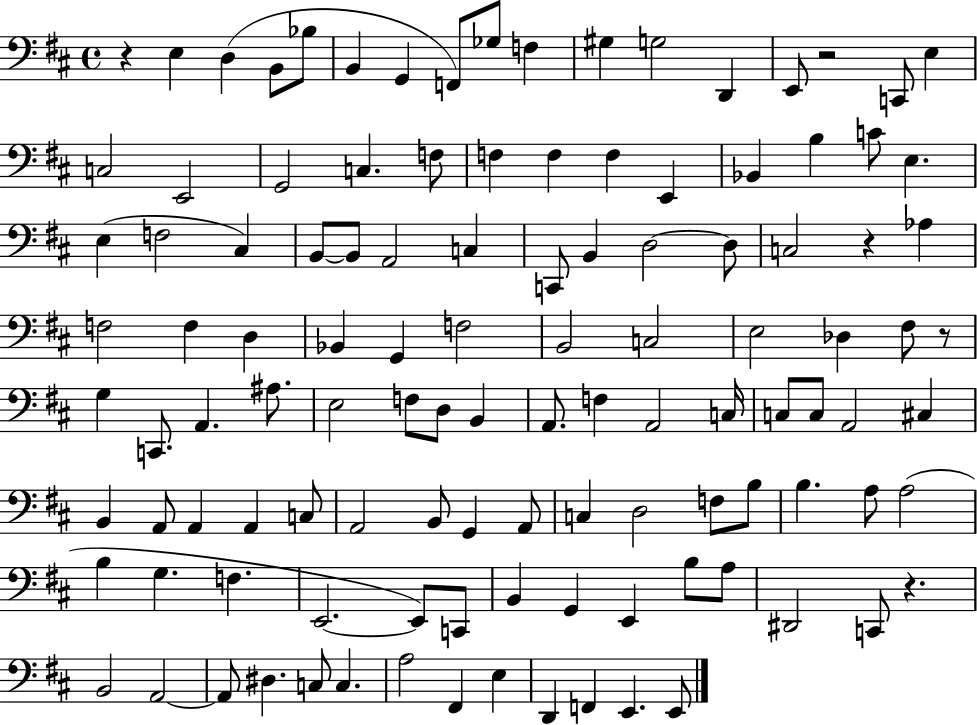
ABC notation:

X:1
T:
M:C
L:1/8
K:D clef=bass
z2 E,2 (D,2 B,, _B, | B,,2 G,,2 =F,,) _G, =F,2 | ^G,2 =G,4 D,,2 | E,, z4 =C,, E,2 |
=C,4 E,,4 | G,,4 =C,3 =F, | =F,2 =F,2 =F,2 E,,2 | _B,,2 =B,2 =C E,3 |
(E,2 =F,4 C,2) | B,,- B,, A,,4 =C,2 | =C,, B,,2 D,4- D, | =C,4 z2 _A,2 |
=F,4 =F,2 D,2 | _B,,2 G,,2 =F,4 | B,,4 =C,4 | E,4 _D,2 F, z |
G,2 =C,,3/2 A,,3 ^A,3/2 | E,4 =F, D, B,,2 | A,,3/2 =F,2 A,,4 =C,/2 | =C, =C, A,,4 ^C,2 |
B,,2 A,, A,,2 A,,2 =C, | A,,4 B,, G,,2 A,, | =C,2 D,4 =F, B, | B,3 A, (A,4 |
B,2 G,3 =F,3 | E,,6- E,,) =C,, | B,,2 G,,2 E,,2 B, A, | ^D,,4 =C,, z3 |
B,,4 A,,4- | A,, ^D,3 =C, =C,3 | A,4 F,,2 E,2 | D,,2 =F,,2 E,,3 E,, |]